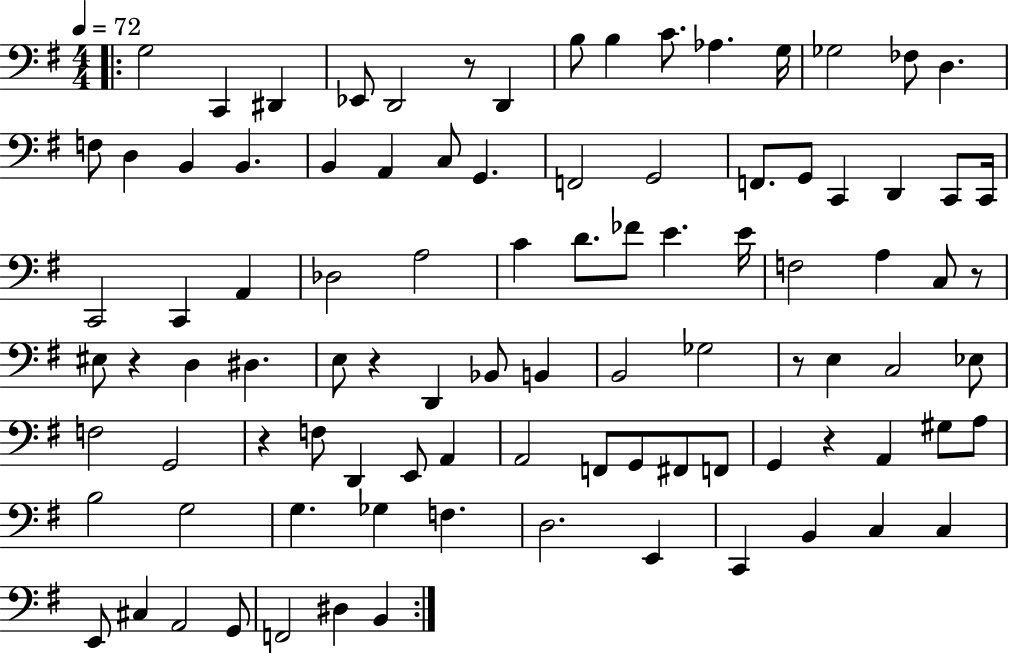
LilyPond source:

{
  \clef bass
  \numericTimeSignature
  \time 4/4
  \key g \major
  \tempo 4 = 72
  \repeat volta 2 { \bar ".|:" g2 c,4 dis,4 | ees,8 d,2 r8 d,4 | b8 b4 c'8. aes4. g16 | ges2 fes8 d4. | \break f8 d4 b,4 b,4. | b,4 a,4 c8 g,4. | f,2 g,2 | f,8. g,8 c,4 d,4 c,8 c,16 | \break c,2 c,4 a,4 | des2 a2 | c'4 d'8. fes'8 e'4. e'16 | f2 a4 c8 r8 | \break eis8 r4 d4 dis4. | e8 r4 d,4 bes,8 b,4 | b,2 ges2 | r8 e4 c2 ees8 | \break f2 g,2 | r4 f8 d,4 e,8 a,4 | a,2 f,8 g,8 fis,8 f,8 | g,4 r4 a,4 gis8 a8 | \break b2 g2 | g4. ges4 f4. | d2. e,4 | c,4 b,4 c4 c4 | \break e,8 cis4 a,2 g,8 | f,2 dis4 b,4 | }
}